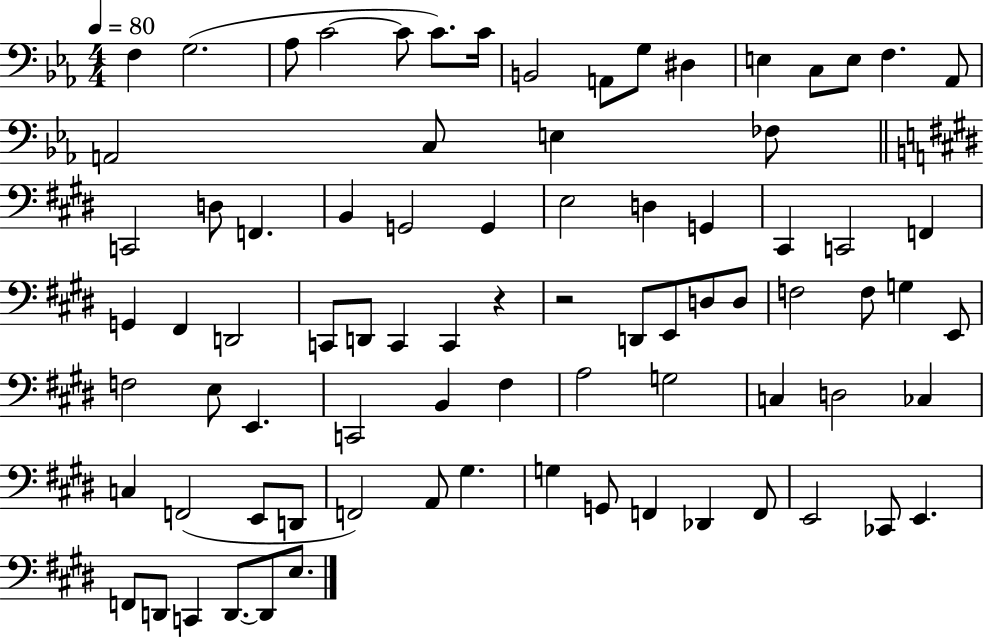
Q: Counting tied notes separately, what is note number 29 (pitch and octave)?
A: G2